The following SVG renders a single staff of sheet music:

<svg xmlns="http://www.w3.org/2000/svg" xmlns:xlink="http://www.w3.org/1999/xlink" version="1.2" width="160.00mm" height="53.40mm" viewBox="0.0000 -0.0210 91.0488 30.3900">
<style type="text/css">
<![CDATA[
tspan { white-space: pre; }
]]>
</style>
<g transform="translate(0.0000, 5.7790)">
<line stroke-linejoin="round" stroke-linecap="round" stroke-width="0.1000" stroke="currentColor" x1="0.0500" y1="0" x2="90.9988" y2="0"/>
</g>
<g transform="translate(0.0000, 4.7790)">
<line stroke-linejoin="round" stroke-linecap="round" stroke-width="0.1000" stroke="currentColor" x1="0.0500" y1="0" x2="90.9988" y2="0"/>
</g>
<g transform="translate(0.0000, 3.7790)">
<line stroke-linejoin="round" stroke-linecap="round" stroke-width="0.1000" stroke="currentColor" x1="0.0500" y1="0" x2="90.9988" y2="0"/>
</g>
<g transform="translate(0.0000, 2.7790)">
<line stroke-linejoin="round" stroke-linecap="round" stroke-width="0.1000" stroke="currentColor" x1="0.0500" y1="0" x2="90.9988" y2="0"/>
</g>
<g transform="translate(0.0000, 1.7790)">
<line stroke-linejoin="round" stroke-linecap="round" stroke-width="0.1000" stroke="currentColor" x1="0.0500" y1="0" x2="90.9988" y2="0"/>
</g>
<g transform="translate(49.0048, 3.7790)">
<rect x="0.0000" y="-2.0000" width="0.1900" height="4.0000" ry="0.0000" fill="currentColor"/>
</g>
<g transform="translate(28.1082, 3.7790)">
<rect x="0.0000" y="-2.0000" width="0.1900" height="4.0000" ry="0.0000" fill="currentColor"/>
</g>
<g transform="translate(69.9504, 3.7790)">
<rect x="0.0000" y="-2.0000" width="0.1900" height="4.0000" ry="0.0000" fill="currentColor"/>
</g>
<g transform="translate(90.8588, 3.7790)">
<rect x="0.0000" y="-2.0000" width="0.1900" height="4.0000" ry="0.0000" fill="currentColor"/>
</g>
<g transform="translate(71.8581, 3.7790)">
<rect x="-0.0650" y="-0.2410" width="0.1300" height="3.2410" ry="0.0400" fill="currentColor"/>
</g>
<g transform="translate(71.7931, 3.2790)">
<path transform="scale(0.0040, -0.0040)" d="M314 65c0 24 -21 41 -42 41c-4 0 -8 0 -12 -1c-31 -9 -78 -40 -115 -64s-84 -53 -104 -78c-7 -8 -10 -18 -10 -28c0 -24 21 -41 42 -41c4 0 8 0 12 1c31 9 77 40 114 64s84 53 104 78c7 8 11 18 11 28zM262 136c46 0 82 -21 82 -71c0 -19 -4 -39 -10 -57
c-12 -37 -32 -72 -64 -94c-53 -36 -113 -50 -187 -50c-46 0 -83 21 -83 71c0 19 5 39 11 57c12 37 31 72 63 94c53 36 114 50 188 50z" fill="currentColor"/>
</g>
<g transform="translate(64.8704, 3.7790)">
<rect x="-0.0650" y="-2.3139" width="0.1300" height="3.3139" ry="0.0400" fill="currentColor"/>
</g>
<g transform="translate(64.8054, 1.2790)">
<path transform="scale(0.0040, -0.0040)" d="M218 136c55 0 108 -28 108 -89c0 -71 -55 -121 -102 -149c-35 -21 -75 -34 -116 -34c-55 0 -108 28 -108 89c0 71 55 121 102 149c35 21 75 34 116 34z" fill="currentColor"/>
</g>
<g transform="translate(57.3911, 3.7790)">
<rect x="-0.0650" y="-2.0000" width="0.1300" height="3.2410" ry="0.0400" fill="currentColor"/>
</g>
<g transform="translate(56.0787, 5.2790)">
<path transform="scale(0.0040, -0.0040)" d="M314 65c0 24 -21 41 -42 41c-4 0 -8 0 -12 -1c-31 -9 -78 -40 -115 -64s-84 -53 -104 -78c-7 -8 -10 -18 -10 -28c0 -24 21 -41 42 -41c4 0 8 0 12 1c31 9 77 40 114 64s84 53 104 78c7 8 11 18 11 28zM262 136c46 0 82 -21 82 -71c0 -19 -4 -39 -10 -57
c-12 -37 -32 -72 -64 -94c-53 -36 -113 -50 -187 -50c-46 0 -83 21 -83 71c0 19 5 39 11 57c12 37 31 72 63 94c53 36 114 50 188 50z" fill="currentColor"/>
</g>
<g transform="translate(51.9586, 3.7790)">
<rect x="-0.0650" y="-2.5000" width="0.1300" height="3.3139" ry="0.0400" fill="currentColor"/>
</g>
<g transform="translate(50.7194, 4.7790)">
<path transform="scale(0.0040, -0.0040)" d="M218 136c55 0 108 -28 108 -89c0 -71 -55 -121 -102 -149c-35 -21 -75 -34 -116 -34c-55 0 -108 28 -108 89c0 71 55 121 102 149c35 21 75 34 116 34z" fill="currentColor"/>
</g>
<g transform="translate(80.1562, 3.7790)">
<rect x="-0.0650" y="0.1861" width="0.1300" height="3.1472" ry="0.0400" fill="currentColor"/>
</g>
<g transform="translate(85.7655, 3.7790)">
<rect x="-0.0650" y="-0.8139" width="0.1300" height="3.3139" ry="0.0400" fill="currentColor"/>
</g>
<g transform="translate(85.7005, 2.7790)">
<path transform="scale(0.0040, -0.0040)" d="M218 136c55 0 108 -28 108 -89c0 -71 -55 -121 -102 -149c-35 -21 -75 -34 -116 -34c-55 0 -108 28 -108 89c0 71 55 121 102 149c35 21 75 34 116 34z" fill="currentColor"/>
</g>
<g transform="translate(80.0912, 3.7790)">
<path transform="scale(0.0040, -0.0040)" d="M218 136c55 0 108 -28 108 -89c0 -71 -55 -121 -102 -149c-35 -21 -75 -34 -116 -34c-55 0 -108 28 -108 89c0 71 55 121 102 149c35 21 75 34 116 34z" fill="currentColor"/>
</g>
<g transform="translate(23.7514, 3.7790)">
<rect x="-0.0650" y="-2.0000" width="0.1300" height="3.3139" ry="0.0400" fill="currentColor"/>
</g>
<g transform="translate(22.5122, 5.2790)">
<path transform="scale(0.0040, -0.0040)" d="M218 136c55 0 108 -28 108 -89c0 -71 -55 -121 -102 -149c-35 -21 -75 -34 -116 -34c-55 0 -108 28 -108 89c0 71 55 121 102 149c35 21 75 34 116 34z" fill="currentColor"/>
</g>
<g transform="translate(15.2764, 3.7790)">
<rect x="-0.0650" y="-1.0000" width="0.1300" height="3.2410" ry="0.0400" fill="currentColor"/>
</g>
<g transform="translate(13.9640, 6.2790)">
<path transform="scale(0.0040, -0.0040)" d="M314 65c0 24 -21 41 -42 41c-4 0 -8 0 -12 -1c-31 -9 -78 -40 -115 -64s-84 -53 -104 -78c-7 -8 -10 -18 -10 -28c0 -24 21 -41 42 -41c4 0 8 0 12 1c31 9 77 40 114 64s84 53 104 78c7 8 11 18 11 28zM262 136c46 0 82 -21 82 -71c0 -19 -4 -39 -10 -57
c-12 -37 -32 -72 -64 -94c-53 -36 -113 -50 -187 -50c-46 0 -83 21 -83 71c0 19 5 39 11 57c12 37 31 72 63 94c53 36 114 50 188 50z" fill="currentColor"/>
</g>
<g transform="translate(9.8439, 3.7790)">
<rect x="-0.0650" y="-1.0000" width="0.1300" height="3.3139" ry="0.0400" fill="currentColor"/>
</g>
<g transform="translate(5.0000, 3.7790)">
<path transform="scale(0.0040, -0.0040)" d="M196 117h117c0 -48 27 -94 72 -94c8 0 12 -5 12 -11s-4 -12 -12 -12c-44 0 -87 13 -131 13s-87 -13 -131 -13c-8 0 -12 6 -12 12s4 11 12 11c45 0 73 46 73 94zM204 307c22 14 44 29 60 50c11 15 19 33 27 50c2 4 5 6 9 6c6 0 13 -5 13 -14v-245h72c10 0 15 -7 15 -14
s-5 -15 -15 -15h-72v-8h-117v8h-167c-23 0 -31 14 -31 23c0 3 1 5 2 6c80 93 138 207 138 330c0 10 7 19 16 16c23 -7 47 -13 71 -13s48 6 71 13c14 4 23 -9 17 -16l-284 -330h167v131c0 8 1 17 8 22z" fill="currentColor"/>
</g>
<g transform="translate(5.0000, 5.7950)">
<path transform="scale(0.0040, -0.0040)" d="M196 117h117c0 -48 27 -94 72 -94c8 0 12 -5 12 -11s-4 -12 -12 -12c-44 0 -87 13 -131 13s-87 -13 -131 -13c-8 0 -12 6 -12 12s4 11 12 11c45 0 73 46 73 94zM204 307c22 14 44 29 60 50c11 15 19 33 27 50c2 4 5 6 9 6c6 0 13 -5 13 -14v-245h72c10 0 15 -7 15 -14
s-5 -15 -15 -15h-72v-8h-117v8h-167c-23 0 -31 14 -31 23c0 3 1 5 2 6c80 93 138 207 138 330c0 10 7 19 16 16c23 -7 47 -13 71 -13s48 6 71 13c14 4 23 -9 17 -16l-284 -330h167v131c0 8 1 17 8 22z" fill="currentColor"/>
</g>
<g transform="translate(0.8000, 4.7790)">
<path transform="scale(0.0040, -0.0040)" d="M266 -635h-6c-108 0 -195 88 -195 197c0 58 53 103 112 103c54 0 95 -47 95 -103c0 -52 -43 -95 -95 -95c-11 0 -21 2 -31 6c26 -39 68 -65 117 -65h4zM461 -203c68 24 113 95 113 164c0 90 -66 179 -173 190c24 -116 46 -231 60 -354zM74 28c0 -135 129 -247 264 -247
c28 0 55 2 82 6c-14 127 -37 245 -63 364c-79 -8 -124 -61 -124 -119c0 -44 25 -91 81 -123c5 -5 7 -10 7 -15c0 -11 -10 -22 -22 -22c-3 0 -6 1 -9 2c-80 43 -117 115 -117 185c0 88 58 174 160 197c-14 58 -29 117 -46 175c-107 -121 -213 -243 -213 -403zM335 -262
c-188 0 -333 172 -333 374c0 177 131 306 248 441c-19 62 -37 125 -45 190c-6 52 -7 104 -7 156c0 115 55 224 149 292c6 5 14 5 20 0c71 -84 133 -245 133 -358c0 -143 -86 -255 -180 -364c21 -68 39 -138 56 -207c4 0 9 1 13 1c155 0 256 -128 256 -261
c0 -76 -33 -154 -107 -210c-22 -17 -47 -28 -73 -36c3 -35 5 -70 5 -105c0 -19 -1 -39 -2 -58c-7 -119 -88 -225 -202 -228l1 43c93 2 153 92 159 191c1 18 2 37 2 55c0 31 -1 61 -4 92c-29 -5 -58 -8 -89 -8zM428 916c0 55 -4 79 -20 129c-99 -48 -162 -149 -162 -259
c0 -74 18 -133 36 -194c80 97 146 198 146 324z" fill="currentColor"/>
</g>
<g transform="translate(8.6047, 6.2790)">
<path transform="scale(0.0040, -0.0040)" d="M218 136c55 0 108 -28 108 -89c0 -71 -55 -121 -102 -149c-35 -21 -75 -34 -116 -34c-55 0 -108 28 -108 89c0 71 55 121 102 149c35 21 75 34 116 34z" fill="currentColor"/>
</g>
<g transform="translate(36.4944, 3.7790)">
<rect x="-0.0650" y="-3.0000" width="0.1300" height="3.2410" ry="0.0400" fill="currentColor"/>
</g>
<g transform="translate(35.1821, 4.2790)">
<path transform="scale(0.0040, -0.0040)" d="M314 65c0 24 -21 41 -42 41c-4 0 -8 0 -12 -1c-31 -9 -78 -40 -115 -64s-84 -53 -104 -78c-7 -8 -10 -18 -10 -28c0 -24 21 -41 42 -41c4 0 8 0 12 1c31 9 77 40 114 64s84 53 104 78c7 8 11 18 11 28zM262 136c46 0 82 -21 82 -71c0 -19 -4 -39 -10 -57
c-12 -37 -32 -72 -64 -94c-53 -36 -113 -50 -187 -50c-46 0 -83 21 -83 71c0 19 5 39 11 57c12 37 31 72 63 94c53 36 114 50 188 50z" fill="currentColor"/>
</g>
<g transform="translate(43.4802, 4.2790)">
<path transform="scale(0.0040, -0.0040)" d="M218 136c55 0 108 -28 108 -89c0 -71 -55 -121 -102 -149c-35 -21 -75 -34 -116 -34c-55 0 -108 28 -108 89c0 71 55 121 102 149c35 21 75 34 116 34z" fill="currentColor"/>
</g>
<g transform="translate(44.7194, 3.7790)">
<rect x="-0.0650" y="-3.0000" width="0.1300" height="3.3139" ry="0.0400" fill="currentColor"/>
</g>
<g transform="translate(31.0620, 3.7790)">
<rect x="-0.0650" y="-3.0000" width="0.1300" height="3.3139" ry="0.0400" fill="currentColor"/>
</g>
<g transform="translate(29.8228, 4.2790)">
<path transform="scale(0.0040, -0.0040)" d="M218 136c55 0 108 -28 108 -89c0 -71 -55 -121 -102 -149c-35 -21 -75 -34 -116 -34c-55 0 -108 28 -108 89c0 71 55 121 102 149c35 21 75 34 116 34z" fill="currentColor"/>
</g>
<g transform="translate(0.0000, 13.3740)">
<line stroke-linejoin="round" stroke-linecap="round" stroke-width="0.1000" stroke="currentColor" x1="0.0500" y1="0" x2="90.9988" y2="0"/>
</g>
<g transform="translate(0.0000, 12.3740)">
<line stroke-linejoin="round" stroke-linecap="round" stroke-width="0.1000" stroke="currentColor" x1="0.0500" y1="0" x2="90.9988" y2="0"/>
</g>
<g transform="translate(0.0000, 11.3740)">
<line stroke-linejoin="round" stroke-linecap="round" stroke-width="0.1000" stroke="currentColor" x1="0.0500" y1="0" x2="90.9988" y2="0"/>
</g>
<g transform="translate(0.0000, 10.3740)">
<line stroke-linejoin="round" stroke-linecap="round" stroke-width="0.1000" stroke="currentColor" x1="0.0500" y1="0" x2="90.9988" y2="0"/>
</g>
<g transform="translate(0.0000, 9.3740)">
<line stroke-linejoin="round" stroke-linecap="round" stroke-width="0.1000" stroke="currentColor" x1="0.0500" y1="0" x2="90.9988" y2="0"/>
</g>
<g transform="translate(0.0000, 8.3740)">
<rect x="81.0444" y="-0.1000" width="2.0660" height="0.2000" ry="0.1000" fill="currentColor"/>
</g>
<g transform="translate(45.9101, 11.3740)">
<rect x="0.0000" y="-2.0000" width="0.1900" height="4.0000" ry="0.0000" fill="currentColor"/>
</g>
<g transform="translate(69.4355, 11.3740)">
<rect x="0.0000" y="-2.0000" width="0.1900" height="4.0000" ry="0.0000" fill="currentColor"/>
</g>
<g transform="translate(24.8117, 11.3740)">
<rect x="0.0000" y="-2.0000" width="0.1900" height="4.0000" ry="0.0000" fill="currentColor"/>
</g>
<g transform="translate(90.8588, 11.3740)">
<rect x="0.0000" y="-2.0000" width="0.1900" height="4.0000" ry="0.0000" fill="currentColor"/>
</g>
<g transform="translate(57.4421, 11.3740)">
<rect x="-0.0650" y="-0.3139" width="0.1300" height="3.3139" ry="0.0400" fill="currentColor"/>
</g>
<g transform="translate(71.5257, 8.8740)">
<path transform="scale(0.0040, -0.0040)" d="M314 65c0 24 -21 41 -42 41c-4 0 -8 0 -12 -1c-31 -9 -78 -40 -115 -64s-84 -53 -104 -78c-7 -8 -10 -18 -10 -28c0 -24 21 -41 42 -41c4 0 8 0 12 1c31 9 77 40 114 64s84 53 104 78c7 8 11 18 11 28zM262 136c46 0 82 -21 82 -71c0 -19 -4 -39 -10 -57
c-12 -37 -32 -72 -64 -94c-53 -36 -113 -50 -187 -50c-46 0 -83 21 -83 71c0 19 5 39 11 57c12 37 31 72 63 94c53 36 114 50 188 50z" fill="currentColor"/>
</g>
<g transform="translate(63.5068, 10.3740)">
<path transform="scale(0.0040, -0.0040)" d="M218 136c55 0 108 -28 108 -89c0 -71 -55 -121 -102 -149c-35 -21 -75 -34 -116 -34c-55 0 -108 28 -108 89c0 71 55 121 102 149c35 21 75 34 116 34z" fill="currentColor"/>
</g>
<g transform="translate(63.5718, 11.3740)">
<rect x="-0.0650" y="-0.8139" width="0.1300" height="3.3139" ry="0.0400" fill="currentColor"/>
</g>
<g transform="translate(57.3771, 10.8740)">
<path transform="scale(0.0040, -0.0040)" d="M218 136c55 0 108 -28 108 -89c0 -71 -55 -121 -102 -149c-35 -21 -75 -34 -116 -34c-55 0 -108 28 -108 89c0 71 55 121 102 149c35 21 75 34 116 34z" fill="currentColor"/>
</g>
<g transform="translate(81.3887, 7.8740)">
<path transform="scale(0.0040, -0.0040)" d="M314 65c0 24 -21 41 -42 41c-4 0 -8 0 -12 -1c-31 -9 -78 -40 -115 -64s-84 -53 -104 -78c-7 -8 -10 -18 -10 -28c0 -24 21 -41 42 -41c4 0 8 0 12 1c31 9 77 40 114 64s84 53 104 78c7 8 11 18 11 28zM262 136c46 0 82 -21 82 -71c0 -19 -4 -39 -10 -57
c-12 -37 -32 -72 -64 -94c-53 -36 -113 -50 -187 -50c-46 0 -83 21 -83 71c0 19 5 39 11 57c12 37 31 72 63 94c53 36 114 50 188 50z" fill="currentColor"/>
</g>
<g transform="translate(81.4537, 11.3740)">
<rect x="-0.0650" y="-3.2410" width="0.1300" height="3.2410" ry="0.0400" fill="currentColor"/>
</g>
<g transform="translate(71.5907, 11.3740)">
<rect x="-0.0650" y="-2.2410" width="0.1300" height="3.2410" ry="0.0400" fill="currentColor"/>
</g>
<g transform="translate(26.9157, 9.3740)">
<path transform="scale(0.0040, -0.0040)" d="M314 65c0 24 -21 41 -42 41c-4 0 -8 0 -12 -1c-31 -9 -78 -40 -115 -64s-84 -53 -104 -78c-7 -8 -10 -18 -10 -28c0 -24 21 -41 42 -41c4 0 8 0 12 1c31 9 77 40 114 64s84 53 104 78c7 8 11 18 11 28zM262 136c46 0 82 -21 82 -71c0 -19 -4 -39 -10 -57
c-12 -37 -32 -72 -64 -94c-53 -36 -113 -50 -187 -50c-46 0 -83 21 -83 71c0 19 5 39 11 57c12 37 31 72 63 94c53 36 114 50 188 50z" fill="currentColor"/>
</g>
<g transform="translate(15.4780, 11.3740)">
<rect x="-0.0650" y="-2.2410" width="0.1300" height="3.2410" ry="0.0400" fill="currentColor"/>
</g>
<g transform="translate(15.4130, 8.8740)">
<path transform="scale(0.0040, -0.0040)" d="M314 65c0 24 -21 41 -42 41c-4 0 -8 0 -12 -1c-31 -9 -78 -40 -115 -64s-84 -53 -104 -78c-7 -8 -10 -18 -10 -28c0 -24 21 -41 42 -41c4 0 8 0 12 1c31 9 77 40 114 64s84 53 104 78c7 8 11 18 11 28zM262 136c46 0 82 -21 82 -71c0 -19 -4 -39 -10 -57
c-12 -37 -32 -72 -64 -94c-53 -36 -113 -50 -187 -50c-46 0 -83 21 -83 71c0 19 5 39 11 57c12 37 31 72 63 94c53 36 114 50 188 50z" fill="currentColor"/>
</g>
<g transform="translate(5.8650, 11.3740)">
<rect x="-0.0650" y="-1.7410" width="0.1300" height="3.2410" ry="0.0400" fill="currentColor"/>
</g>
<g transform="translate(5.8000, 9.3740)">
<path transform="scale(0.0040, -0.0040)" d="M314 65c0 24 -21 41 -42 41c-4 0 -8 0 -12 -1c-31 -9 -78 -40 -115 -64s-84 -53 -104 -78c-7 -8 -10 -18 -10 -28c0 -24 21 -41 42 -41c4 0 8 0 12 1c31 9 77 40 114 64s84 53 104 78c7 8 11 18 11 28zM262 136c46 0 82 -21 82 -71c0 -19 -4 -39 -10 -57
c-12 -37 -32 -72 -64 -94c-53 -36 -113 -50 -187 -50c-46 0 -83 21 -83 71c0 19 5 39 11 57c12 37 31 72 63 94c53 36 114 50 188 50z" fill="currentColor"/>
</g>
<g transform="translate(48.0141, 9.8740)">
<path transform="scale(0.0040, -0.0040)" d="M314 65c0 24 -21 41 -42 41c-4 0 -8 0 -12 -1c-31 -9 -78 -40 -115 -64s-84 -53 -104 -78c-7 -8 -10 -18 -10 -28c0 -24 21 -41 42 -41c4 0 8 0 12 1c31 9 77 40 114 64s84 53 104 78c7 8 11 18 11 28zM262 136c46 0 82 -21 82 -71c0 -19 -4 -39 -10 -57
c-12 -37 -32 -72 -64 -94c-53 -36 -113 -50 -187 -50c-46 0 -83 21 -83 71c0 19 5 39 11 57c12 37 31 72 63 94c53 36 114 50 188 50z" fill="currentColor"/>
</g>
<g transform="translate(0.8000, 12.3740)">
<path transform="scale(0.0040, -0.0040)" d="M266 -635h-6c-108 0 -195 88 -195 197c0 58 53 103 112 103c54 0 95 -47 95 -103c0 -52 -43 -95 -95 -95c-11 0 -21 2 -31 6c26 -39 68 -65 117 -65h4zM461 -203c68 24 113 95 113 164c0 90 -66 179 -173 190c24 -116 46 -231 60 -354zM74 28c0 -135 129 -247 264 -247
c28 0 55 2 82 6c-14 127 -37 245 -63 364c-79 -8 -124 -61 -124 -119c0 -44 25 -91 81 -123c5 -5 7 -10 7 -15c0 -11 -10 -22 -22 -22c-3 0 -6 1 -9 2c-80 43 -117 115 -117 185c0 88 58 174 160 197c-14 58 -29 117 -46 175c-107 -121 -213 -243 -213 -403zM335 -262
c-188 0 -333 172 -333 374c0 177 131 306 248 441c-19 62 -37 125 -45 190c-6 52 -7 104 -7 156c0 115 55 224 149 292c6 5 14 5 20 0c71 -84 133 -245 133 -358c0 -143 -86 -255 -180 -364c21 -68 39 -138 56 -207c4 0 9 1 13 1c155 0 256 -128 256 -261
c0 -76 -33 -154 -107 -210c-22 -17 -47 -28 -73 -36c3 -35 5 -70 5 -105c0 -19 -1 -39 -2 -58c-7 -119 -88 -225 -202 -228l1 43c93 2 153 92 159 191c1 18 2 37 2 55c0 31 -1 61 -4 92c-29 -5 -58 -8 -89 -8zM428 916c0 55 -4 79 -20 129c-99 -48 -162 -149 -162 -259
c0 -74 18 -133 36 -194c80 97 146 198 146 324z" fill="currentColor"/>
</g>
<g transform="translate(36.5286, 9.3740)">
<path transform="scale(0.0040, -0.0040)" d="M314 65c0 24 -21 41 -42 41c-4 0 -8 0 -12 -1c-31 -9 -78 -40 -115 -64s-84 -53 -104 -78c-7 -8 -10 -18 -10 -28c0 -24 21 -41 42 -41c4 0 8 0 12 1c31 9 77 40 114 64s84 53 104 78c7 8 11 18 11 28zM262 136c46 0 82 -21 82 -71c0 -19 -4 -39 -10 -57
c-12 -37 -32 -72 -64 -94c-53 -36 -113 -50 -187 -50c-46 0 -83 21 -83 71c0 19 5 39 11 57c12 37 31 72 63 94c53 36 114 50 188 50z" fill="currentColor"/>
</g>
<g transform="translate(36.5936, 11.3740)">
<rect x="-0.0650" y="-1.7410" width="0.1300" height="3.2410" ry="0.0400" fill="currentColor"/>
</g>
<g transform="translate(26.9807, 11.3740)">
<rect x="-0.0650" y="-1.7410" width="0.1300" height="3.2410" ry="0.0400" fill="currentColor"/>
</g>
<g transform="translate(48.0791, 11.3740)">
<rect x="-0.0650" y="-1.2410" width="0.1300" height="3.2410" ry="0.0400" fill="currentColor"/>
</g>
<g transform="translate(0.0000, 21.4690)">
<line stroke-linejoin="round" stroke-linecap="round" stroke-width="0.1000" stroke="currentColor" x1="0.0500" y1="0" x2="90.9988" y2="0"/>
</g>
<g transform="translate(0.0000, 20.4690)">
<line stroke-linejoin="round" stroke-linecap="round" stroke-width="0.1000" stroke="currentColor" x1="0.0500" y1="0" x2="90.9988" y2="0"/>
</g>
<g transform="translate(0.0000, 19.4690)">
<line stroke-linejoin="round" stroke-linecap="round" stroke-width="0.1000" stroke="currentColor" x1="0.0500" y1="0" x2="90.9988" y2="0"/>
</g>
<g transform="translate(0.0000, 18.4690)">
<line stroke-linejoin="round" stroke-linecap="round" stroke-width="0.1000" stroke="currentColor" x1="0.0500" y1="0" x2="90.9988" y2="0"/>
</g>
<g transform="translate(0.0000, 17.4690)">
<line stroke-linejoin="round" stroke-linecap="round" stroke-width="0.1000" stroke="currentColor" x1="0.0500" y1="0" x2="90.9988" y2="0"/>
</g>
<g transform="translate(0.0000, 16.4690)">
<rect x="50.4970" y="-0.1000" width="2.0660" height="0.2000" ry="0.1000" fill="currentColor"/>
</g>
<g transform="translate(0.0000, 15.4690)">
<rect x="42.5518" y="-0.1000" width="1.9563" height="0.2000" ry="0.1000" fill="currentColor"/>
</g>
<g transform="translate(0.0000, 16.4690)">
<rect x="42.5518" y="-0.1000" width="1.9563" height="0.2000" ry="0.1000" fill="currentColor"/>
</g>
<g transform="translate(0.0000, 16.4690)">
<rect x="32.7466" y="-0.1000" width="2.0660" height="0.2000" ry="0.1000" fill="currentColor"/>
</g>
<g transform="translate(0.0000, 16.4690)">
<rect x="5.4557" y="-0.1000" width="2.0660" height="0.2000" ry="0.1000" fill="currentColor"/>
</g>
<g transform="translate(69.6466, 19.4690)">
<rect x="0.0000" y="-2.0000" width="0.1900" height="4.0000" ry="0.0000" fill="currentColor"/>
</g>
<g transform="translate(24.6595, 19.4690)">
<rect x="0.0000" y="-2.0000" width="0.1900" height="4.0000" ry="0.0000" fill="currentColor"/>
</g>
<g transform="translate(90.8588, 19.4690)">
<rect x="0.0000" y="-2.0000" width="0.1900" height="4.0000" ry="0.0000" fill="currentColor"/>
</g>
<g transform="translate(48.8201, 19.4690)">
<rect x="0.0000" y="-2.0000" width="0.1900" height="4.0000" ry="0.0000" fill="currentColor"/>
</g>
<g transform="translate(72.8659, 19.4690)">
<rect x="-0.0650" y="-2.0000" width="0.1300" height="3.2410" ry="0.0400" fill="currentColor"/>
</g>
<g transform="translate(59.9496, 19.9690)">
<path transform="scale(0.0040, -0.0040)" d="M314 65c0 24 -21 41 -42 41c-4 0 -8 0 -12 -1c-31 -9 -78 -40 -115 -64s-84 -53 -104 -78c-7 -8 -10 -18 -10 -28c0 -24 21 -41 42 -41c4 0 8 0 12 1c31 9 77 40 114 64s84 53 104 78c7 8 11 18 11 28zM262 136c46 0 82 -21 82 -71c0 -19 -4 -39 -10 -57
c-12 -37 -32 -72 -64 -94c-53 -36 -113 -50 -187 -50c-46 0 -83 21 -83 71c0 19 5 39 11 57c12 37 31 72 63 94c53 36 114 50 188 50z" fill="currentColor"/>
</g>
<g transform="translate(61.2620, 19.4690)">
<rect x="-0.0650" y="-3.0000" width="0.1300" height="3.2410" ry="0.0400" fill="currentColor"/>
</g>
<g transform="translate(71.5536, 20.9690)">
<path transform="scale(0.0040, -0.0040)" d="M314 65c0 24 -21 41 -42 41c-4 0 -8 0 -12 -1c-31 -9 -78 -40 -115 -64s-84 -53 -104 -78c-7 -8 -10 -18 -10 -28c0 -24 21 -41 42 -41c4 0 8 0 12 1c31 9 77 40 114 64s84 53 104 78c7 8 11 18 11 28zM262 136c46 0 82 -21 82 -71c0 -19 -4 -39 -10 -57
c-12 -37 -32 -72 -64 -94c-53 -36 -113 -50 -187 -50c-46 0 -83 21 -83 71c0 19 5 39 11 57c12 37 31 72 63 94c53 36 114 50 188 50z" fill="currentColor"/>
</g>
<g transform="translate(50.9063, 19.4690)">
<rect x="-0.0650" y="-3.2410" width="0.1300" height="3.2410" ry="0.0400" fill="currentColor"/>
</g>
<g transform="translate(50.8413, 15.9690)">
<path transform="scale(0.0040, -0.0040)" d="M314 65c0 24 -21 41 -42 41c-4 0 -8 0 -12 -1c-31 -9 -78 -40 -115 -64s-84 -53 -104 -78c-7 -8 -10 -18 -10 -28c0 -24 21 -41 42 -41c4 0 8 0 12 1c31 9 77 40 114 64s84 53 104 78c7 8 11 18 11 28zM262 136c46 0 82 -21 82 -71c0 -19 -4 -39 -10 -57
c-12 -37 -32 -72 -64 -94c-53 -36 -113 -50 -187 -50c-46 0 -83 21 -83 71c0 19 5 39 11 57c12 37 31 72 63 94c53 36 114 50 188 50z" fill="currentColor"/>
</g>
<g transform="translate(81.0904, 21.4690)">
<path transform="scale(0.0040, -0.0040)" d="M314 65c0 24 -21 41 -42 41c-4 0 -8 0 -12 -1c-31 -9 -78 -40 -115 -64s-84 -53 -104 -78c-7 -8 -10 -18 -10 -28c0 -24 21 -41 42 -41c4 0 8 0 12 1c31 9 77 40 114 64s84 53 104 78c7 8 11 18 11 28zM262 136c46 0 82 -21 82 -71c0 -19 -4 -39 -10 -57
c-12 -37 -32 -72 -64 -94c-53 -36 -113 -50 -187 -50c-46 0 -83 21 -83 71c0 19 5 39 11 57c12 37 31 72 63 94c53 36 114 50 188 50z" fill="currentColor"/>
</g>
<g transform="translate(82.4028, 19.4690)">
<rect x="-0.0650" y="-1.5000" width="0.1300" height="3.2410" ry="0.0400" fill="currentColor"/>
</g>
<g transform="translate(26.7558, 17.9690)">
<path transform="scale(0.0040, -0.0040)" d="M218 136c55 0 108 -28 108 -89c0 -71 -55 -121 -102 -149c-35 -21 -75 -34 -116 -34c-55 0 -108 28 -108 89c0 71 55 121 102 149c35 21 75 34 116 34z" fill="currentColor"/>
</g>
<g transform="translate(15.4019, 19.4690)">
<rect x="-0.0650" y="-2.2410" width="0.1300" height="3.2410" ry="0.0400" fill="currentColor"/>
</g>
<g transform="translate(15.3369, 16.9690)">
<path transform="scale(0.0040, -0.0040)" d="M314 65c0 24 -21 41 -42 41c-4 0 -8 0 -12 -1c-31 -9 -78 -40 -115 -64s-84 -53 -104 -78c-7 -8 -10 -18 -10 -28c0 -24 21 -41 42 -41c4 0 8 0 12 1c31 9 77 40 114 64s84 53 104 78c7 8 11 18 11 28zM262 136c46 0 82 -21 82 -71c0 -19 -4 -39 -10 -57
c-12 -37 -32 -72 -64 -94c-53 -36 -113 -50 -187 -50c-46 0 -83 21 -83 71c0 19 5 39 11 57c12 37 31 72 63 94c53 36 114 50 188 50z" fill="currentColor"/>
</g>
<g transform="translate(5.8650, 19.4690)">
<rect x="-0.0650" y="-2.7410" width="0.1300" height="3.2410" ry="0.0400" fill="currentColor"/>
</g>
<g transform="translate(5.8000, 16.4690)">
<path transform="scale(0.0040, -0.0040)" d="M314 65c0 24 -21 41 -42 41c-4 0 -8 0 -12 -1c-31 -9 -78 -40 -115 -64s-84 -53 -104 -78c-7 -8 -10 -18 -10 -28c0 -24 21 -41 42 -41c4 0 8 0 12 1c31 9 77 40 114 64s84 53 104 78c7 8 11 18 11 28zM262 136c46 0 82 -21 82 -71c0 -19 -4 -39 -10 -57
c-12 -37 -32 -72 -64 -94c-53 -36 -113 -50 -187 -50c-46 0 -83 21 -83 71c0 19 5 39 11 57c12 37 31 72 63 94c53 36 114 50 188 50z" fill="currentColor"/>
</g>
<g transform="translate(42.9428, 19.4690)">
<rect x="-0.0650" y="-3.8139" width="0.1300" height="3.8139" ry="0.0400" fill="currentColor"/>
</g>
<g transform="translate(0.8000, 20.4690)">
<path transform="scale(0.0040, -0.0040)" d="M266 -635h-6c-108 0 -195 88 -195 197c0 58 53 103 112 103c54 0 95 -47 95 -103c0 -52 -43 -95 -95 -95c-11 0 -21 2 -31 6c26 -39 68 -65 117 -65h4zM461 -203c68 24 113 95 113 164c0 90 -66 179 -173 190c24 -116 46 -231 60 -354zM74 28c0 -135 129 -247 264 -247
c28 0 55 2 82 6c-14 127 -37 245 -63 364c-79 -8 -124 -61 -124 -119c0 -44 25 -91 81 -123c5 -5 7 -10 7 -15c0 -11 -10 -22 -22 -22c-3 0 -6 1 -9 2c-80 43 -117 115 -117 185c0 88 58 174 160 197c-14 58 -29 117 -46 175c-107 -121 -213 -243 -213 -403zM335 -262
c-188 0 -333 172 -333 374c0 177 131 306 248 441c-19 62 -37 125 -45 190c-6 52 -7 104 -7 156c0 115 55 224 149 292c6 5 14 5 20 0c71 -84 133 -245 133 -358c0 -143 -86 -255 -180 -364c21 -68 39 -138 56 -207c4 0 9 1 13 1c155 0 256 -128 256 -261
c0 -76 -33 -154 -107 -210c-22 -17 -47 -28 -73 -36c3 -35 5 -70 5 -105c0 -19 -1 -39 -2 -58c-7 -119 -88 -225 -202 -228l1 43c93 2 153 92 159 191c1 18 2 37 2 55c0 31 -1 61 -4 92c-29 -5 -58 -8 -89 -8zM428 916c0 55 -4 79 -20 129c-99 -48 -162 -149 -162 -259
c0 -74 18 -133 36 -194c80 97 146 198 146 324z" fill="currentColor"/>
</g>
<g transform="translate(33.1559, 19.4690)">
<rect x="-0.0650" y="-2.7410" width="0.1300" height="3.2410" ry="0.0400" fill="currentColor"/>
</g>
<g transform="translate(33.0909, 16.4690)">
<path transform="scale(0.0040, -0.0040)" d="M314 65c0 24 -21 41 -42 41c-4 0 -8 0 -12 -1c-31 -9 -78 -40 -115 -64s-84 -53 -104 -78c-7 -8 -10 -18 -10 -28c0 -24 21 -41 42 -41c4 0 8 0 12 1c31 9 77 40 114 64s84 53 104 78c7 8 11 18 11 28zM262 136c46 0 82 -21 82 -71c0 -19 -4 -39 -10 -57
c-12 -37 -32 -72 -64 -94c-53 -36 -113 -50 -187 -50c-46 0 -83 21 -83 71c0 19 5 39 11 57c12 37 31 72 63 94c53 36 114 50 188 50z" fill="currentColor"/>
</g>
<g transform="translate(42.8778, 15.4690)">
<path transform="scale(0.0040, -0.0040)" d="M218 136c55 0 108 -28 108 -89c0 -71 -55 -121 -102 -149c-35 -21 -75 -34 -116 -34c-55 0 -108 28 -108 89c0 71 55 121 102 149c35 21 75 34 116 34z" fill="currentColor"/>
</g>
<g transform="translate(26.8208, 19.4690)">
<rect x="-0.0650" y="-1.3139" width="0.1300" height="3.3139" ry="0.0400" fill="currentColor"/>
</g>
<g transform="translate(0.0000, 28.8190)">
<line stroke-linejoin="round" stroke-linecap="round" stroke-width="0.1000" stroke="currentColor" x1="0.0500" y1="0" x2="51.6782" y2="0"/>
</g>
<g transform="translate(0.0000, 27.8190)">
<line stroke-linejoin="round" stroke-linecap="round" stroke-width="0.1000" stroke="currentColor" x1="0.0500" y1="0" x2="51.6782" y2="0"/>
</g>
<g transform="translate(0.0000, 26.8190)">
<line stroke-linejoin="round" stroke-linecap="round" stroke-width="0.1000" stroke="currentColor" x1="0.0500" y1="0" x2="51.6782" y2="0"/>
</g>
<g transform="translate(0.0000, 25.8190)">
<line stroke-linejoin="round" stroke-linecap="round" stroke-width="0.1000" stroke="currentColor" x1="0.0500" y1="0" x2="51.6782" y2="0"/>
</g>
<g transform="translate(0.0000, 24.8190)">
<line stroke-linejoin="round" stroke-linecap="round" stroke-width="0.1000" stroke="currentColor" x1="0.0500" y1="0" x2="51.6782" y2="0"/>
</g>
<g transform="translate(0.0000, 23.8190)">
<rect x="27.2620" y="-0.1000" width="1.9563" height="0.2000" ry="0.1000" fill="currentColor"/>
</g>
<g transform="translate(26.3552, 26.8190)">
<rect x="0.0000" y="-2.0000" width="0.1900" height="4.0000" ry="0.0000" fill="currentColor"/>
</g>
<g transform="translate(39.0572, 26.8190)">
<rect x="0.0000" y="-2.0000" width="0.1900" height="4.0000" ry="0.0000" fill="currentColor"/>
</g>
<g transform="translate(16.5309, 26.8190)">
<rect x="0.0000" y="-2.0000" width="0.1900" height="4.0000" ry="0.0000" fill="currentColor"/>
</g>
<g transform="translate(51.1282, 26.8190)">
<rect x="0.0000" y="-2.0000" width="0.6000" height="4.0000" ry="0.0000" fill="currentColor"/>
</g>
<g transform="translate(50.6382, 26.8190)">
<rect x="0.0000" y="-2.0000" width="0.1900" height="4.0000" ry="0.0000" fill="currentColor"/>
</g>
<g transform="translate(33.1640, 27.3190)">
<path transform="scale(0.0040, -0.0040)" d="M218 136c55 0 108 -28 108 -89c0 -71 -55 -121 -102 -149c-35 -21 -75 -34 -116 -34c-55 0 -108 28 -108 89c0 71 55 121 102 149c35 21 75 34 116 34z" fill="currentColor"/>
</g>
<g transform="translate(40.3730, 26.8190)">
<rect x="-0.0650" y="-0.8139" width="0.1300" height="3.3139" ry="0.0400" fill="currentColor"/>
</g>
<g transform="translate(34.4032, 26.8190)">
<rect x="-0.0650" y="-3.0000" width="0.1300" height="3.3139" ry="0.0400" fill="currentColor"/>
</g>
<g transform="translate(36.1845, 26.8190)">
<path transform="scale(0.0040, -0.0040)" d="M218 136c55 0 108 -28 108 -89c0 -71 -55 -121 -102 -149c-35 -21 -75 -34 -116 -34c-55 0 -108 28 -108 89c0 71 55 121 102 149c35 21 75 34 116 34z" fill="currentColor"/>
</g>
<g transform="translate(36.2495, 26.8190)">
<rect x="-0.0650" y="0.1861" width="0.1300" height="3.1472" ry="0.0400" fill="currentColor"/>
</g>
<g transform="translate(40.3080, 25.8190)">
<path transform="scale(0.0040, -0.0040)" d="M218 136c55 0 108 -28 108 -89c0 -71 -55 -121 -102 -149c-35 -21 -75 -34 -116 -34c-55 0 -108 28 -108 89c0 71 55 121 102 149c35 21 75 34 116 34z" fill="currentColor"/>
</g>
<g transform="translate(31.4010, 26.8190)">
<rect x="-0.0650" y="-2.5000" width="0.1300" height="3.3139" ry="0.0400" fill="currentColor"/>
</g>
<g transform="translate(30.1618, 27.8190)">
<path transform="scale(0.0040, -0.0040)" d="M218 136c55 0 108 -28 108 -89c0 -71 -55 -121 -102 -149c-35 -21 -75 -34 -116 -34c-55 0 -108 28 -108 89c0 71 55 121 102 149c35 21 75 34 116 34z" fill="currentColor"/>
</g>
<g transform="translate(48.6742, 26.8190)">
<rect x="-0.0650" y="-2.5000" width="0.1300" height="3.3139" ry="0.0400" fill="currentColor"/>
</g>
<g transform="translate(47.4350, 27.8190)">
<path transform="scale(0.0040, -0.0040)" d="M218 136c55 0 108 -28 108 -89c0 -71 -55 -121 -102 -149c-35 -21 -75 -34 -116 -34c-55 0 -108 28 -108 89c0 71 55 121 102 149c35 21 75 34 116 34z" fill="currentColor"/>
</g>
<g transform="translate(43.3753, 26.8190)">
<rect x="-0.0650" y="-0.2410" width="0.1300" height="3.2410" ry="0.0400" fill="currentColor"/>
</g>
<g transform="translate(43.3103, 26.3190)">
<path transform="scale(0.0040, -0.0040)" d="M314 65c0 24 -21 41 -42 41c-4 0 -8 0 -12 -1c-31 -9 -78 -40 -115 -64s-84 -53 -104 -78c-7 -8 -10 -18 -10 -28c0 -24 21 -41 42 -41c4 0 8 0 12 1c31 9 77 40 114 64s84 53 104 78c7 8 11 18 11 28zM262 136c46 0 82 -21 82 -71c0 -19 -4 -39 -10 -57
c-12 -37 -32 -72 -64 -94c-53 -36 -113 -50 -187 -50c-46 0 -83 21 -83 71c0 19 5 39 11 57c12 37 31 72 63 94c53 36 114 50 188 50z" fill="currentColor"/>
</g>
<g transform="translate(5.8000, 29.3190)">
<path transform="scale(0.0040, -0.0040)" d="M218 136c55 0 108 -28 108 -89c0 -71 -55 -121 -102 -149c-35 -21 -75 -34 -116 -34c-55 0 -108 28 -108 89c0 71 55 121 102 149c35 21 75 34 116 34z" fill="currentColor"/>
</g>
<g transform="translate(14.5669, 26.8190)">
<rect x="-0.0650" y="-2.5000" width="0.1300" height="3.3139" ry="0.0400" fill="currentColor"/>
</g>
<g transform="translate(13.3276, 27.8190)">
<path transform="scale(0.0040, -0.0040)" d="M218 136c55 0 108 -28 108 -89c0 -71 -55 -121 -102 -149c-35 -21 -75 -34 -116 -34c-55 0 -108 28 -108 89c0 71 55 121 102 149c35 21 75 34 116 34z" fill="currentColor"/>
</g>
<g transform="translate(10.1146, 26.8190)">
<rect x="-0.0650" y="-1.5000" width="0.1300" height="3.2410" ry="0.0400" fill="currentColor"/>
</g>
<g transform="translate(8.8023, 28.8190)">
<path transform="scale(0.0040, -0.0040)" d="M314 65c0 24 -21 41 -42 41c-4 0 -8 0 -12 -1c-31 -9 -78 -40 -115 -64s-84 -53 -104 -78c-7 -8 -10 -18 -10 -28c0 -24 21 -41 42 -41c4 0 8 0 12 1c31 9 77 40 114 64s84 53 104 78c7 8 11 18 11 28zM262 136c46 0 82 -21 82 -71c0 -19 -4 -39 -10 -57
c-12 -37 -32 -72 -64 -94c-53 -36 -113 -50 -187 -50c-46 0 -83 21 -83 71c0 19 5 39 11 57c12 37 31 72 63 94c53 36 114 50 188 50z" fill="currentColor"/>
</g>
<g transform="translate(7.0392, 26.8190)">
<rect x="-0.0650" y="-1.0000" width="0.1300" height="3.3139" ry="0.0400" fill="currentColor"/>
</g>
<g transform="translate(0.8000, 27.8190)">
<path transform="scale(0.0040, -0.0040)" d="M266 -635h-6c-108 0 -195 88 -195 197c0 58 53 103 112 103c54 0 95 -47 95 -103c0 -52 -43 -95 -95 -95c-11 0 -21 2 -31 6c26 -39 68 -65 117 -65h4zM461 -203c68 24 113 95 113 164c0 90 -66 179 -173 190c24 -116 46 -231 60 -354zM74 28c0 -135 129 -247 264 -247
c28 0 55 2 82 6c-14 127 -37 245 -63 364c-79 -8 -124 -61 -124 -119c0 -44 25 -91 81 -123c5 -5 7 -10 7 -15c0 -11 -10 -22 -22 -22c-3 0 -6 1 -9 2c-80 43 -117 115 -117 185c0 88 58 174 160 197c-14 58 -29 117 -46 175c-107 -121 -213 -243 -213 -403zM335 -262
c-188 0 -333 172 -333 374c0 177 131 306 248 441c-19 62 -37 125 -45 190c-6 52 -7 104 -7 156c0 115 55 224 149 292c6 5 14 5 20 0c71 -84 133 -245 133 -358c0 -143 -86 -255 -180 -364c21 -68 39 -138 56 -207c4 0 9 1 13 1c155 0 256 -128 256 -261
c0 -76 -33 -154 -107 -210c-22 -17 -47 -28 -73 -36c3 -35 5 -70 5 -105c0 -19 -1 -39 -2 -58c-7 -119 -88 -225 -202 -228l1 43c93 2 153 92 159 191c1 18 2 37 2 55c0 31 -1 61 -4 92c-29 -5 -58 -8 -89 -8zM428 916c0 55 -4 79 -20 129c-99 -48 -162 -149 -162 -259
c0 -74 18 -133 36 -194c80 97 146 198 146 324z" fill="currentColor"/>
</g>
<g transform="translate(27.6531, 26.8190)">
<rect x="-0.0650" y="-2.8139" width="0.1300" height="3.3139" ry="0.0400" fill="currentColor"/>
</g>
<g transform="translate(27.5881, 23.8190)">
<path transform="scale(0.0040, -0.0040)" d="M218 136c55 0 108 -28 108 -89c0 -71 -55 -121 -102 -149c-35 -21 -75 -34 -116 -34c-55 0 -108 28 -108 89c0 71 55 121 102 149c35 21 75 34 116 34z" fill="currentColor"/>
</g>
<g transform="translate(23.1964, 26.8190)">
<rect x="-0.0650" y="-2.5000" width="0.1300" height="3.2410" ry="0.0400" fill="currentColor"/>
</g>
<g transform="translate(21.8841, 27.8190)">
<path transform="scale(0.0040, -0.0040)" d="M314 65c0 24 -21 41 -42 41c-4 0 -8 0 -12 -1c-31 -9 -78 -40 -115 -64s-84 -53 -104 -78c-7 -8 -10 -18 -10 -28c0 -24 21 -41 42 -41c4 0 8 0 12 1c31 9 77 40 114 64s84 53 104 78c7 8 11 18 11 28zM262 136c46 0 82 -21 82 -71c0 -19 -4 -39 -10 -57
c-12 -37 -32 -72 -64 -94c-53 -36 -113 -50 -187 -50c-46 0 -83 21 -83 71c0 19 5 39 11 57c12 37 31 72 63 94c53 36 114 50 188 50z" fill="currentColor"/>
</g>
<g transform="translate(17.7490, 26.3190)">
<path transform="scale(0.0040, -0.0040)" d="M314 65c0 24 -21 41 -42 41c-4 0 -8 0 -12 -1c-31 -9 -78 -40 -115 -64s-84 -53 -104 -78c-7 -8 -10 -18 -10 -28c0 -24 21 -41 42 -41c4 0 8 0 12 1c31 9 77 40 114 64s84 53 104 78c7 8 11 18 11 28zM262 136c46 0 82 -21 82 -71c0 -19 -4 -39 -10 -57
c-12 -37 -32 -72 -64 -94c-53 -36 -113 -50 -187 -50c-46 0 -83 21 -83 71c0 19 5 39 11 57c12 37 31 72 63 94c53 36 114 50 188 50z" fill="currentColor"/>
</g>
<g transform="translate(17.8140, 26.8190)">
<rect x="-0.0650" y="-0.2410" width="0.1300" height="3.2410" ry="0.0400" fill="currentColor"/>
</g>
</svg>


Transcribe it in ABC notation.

X:1
T:
M:4/4
L:1/8
K:C
D2 D4 F2 | A2 A4 A2 | G2 F4 g2 | c4 B2 d2 |
f4 g4 | f4 f4 | e4 c2 d2 | g4 b4 |
a4 g4 | e2 a4 c'2 | b4 A4 | F4 E4 |
D2 E4 G2 | c4 G4 | a2 G2 A2 B2 | d2 c4 G2 |]